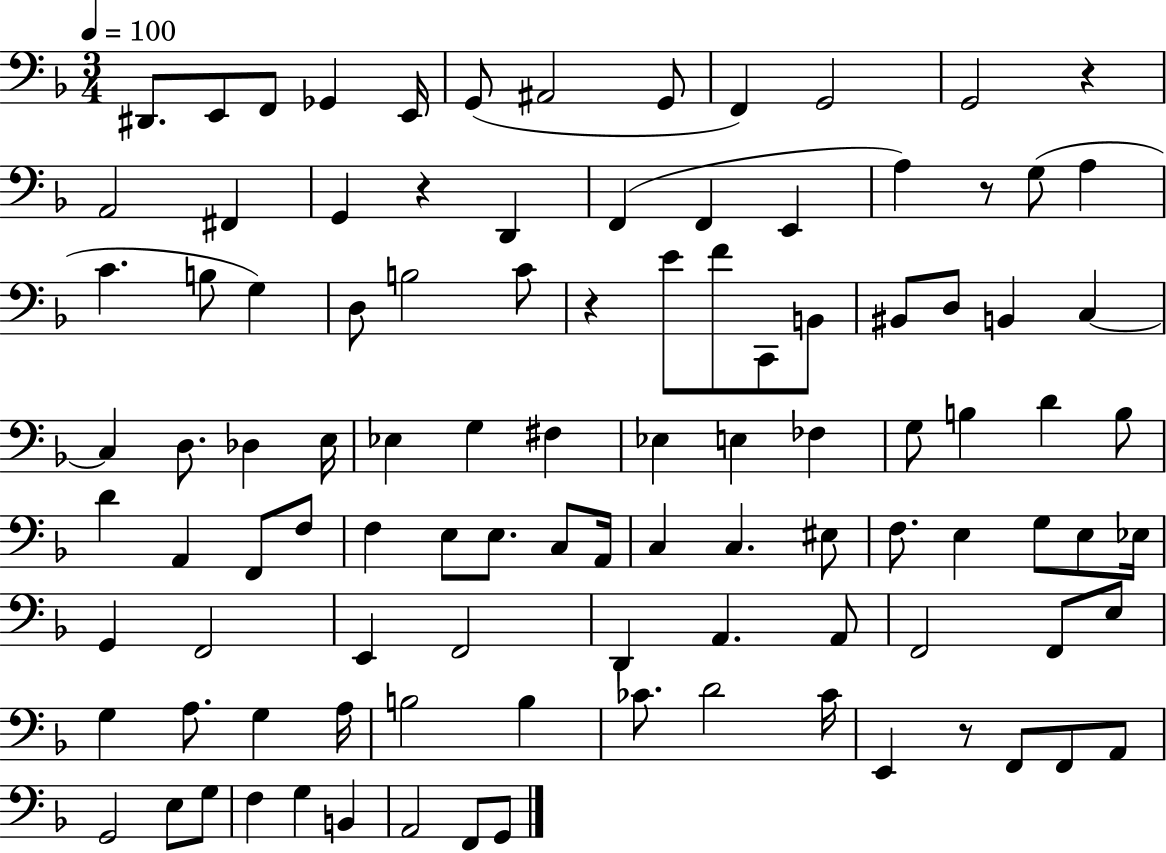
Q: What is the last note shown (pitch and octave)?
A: G2